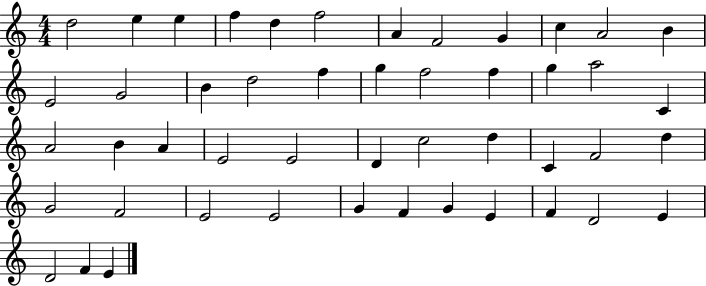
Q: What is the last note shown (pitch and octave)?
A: E4